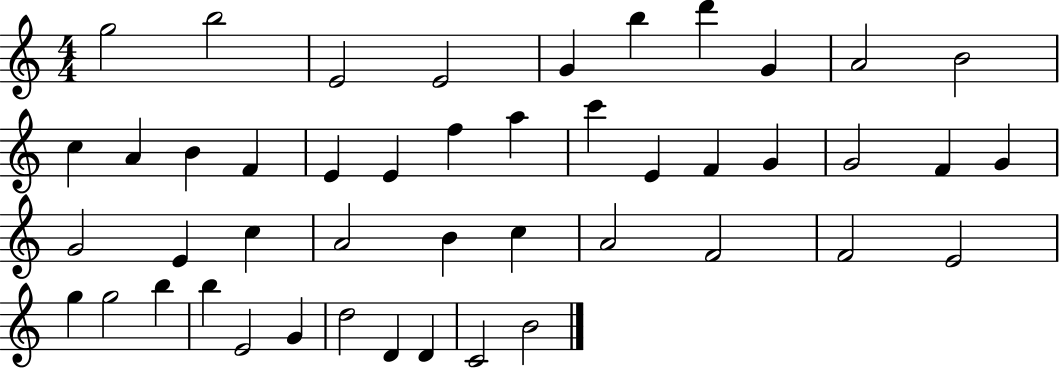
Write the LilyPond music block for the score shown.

{
  \clef treble
  \numericTimeSignature
  \time 4/4
  \key c \major
  g''2 b''2 | e'2 e'2 | g'4 b''4 d'''4 g'4 | a'2 b'2 | \break c''4 a'4 b'4 f'4 | e'4 e'4 f''4 a''4 | c'''4 e'4 f'4 g'4 | g'2 f'4 g'4 | \break g'2 e'4 c''4 | a'2 b'4 c''4 | a'2 f'2 | f'2 e'2 | \break g''4 g''2 b''4 | b''4 e'2 g'4 | d''2 d'4 d'4 | c'2 b'2 | \break \bar "|."
}